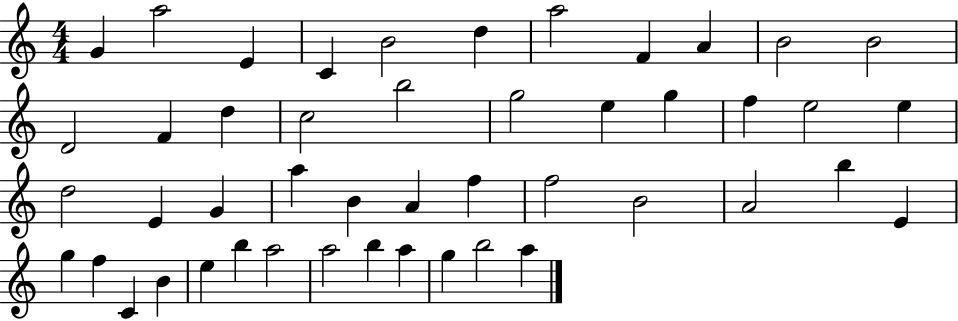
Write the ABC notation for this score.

X:1
T:
M:4/4
L:1/8
K:C
G2 a4 E2 | C2 B4 d2 | a4 F2 A2 | B4 B4 |
D4 F2 d2 | c4 b4 | g4 e2 g2 | f2 e4 e2 |
d4 E2 G2 | a2 B2 A2 f2 | f4 B4 | A4 b2 E2 |
g2 f2 C2 B2 | e2 b2 a4 | a4 b2 a2 | g2 b4 a2 |]